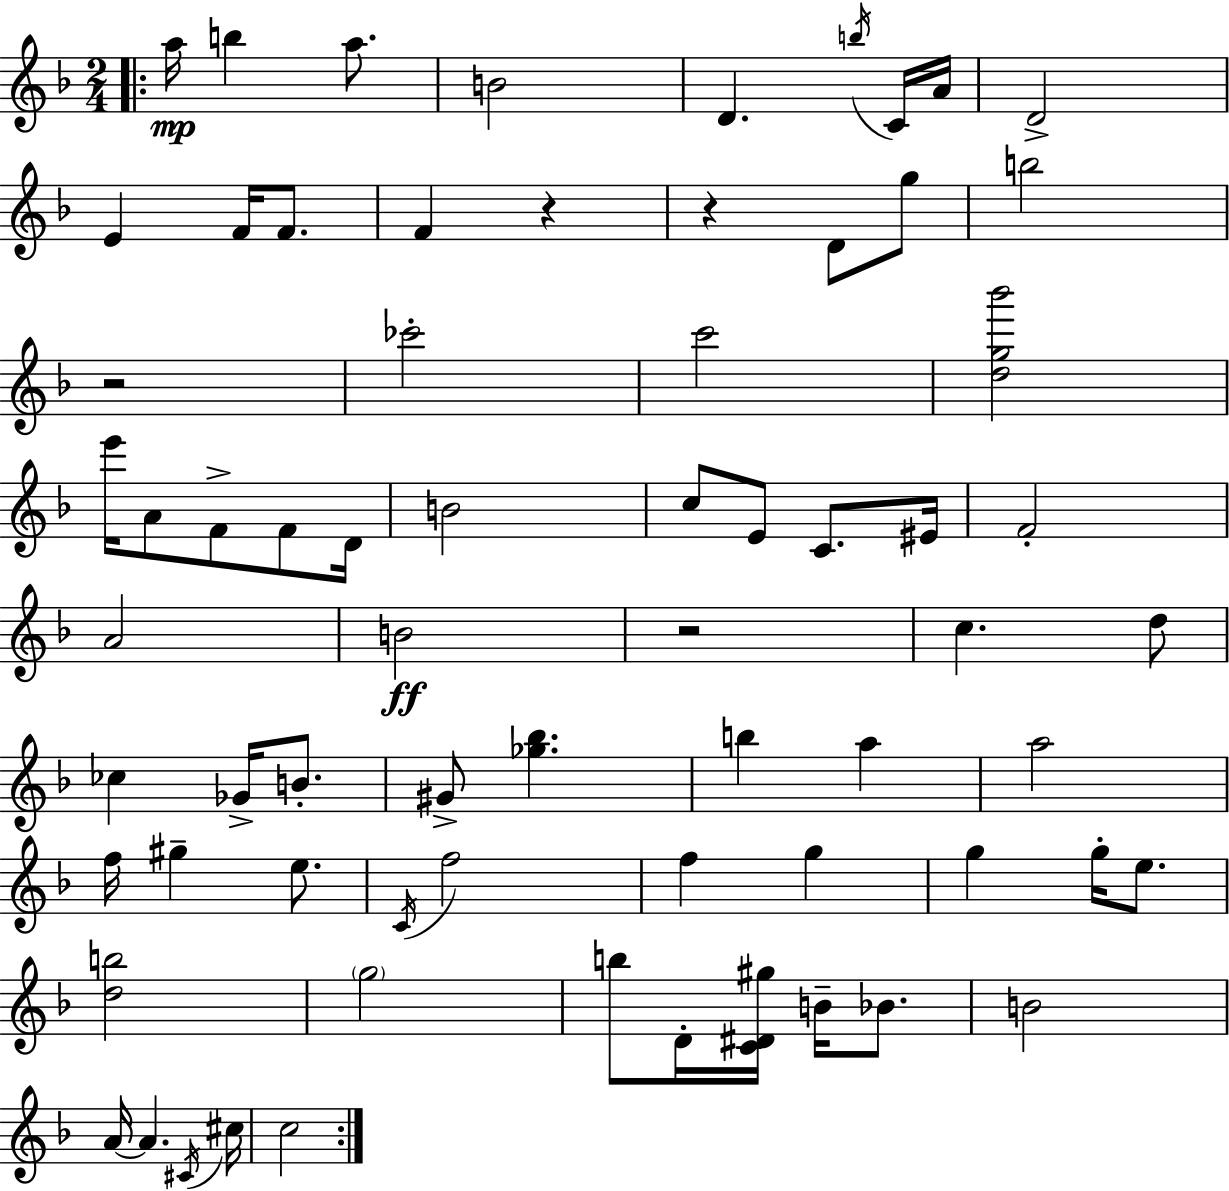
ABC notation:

X:1
T:
M:2/4
L:1/8
K:F
|: !mp!a/2 =b2 a3/2 | =B4 | D3 {/=b/2} C/2 A/2 | !accent!D4 |
E2 F/2 F3/2 | F2 z2 | z2 D g | =b4 |
z4 | ._c'4 | c'4 | [dgb']4 |
e'/2 A !accent!F F D/2 | =B4 | c E C3/2 ^E/2 | .F4 |
A4 | !ff!=B4 | z4 | c3 d |
_c2 !accent!_G/2 .=B3/2 | !accent!^G [_gb]3 | =b2 a2 | a4 |
f/2 !tenuto!^g2 e3/2 | {/C/2} f4 | f2 g2 | g2 .g/2 e3/2 |
[d=b]4 | g4 | =b .D/2 [C^D^g]/2 !tenuto!=B/2 _B3/2 | =B4 |
A/2- A3 {/^C/2} ^c/2 | c4 :|